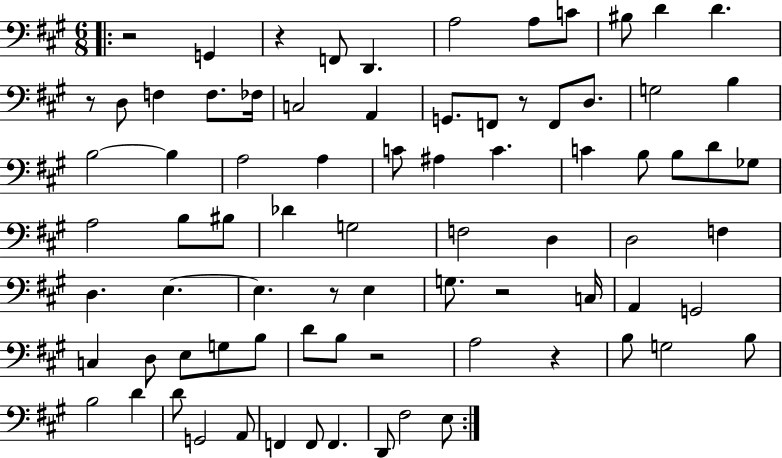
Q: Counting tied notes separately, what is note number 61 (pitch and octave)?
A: B3